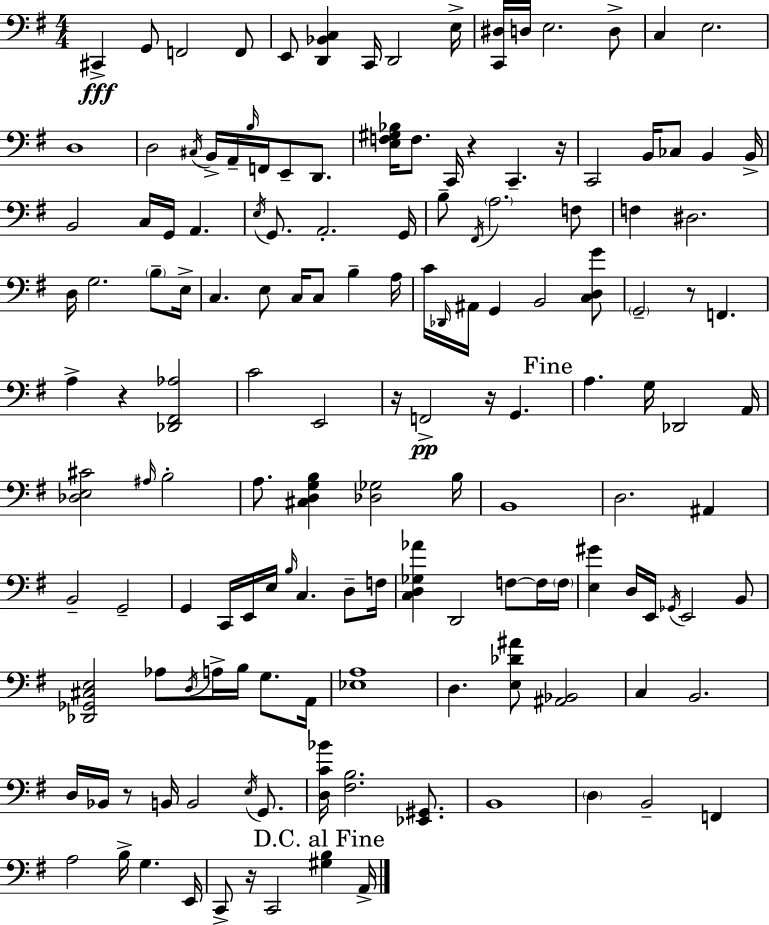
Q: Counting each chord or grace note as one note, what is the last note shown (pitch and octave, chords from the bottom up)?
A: A2